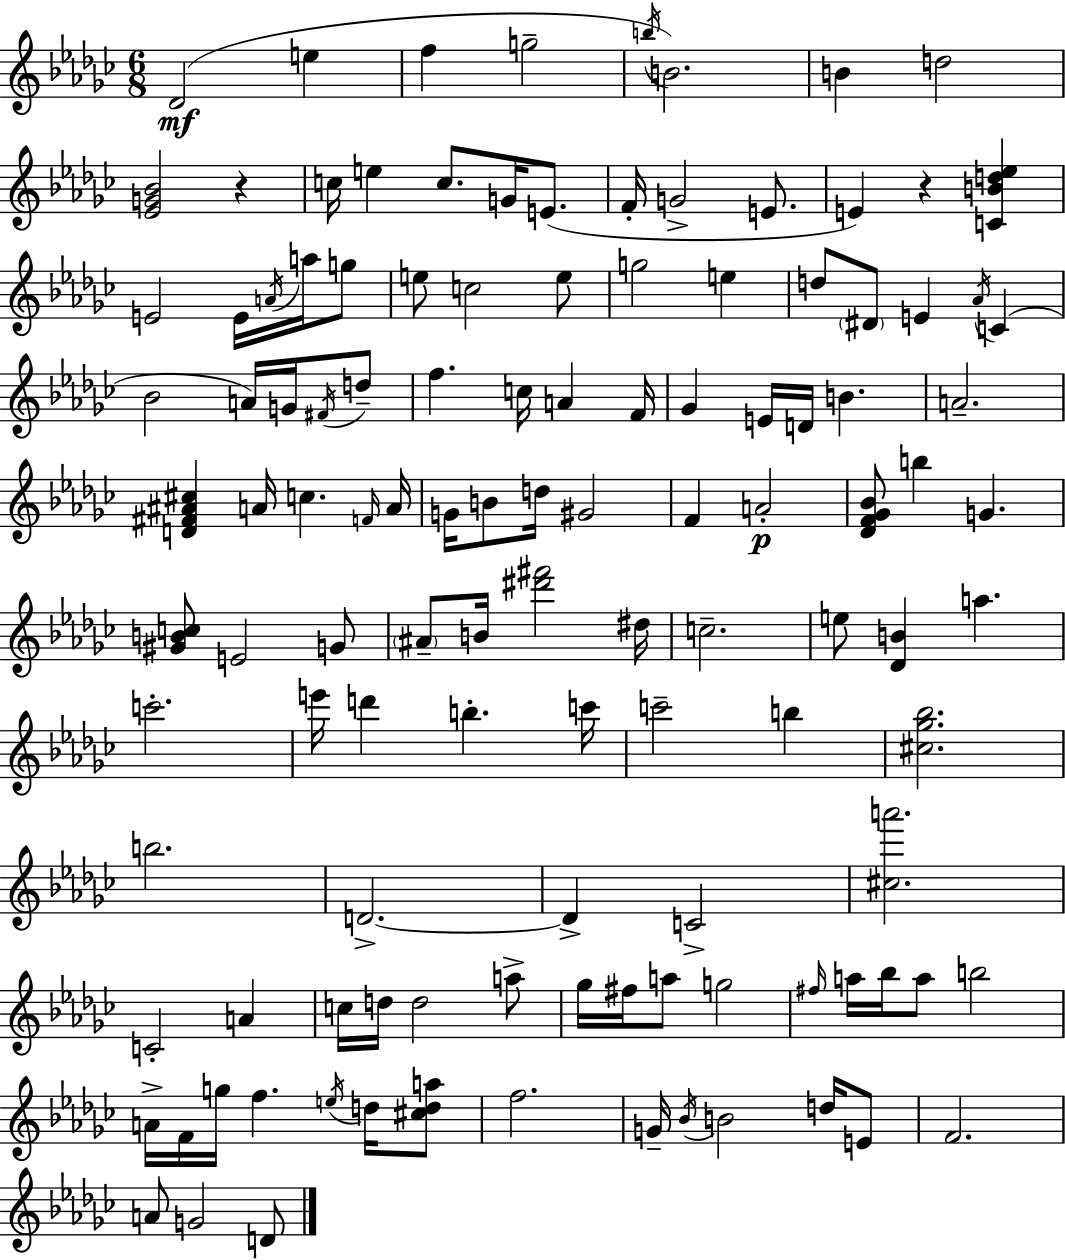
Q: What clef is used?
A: treble